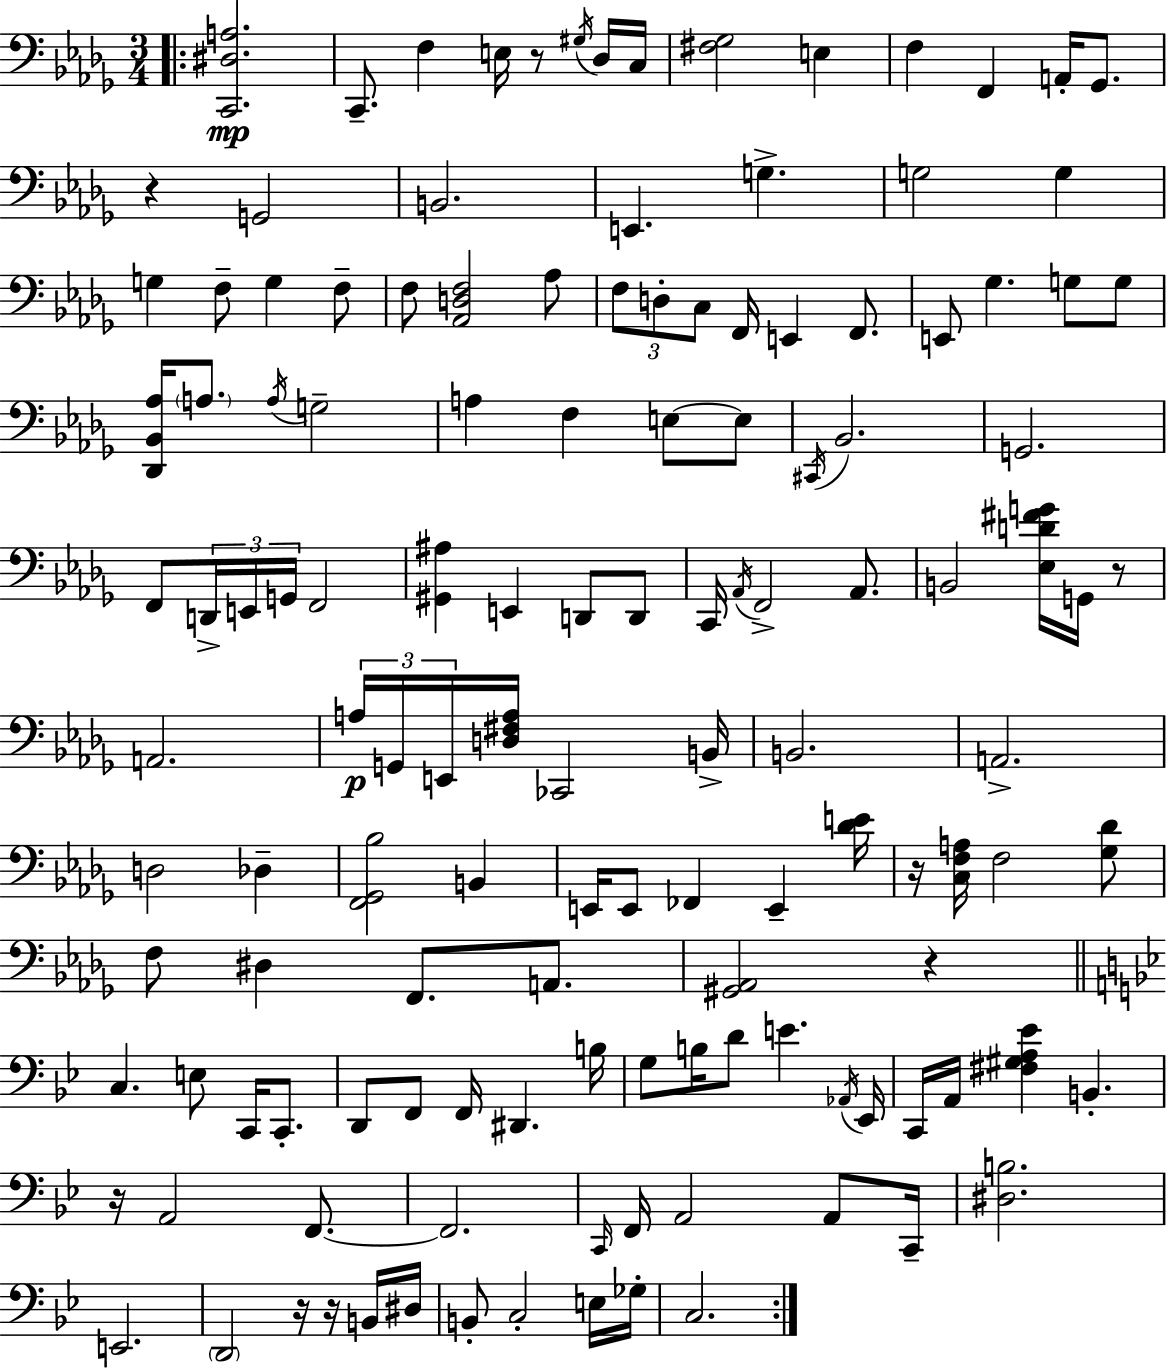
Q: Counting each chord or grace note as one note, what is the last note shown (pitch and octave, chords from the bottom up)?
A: C3